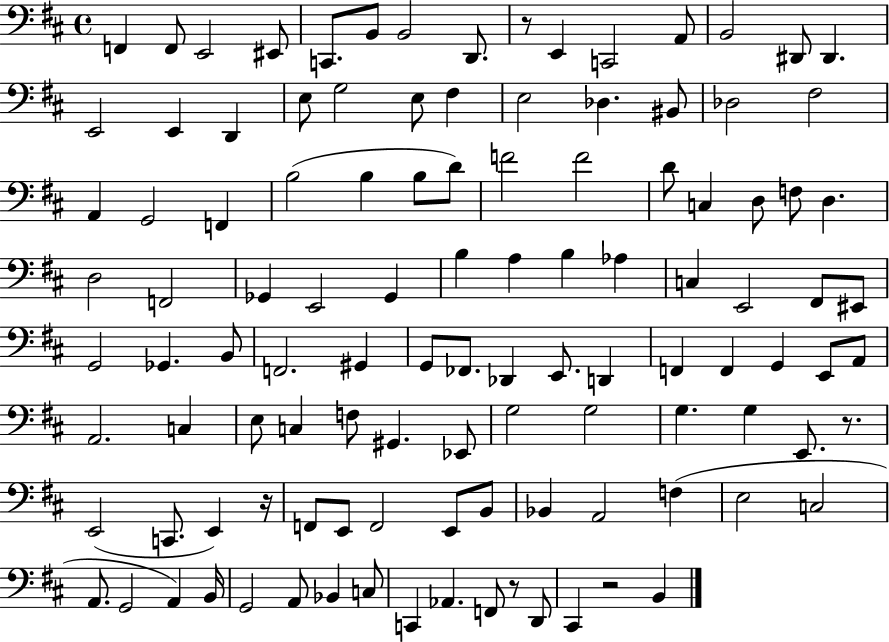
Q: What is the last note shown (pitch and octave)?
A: B2